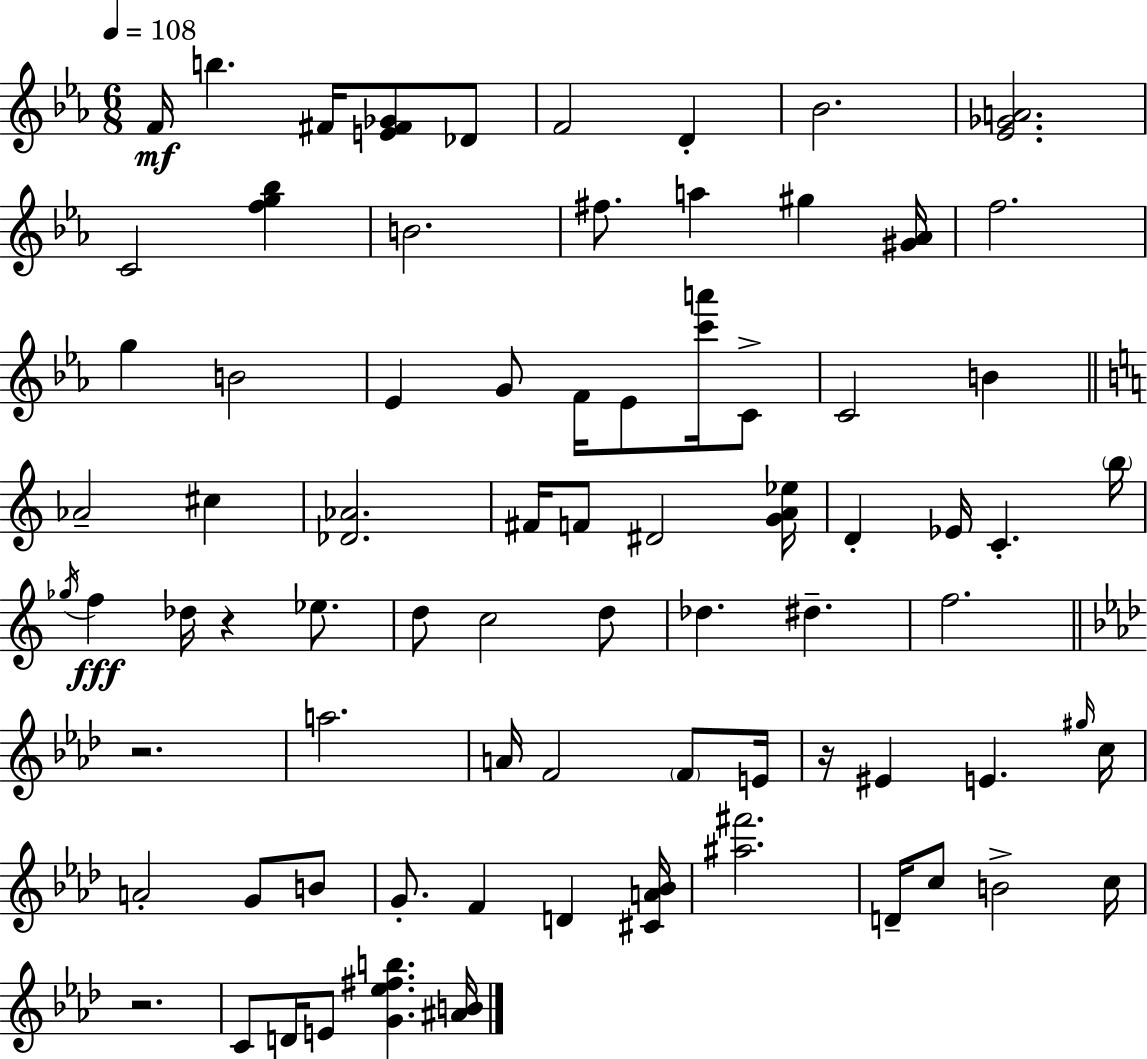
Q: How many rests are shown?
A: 4